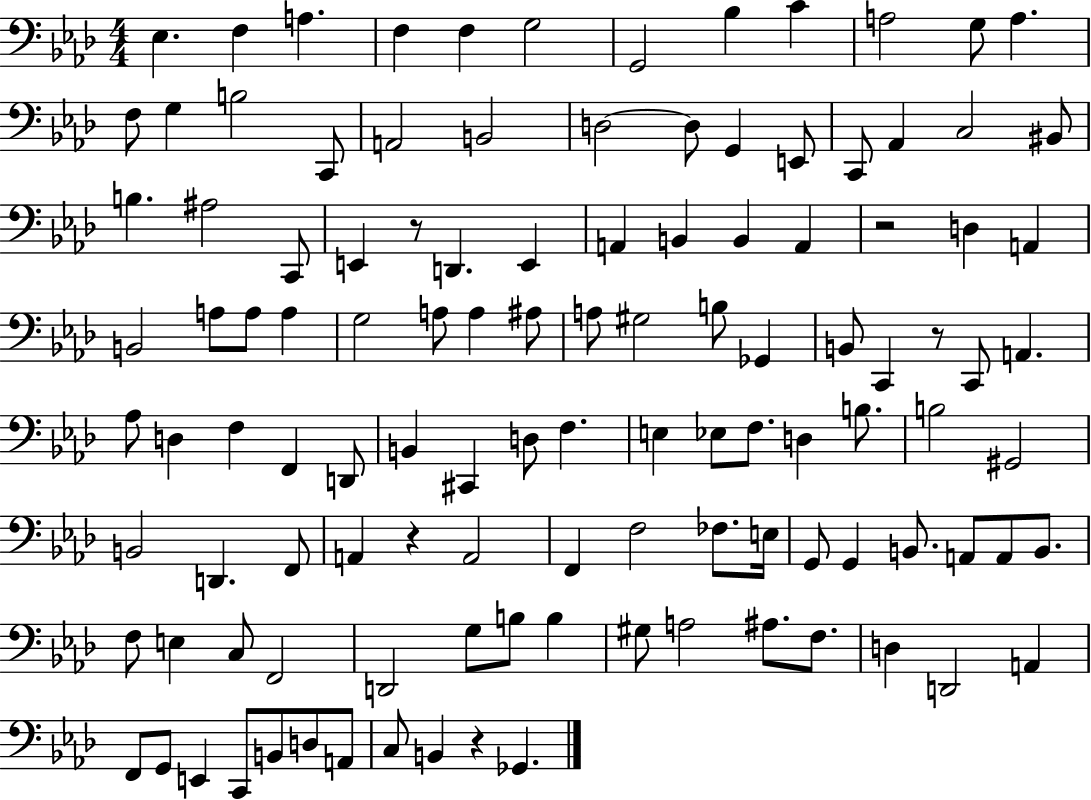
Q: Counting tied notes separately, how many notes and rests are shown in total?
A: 115